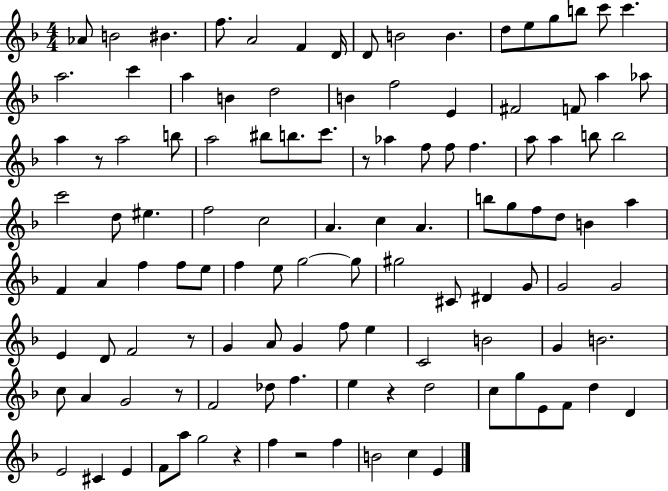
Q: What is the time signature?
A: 4/4